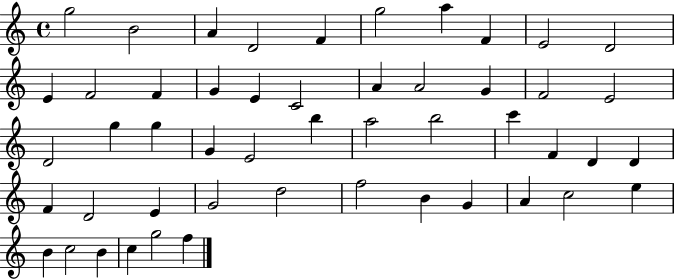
G5/h B4/h A4/q D4/h F4/q G5/h A5/q F4/q E4/h D4/h E4/q F4/h F4/q G4/q E4/q C4/h A4/q A4/h G4/q F4/h E4/h D4/h G5/q G5/q G4/q E4/h B5/q A5/h B5/h C6/q F4/q D4/q D4/q F4/q D4/h E4/q G4/h D5/h F5/h B4/q G4/q A4/q C5/h E5/q B4/q C5/h B4/q C5/q G5/h F5/q